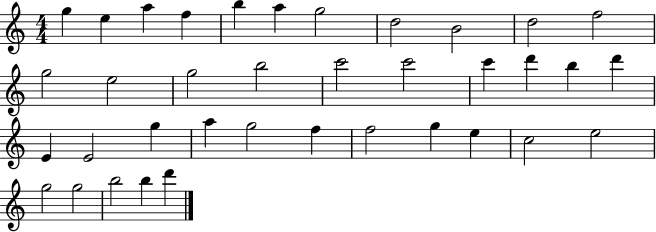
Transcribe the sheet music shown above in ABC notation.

X:1
T:
M:4/4
L:1/8
K:C
g2 e2 a2 f2 | b2 a2 g4 | d4 B4 | d4 f4 |
g4 e4 | g4 b4 | c'4 c'4 | c'2 d'2 b2 d'2 |
E2 E4 g2 | a2 g4 f2 | f4 g2 e2 | c4 e4 |
g4 g4 | b4 b2 d'2 |]